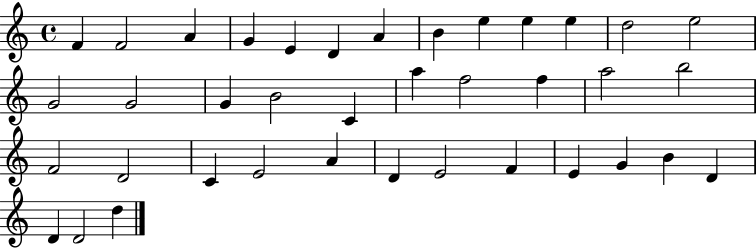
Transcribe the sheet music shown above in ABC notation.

X:1
T:
M:C
L:1/8
K:C
F2 F4 A2 | G2 E2 D2 A2 | B2 e2 e2 e2 | d4 e4 |
G4 G4 | G2 B4 C2 | a2 f4 f2 | a4 b4 |
F4 D4 | C2 E4 A2 | D2 E4 F2 | E2 G2 B2 D2 |
D2 D4 d2 |]